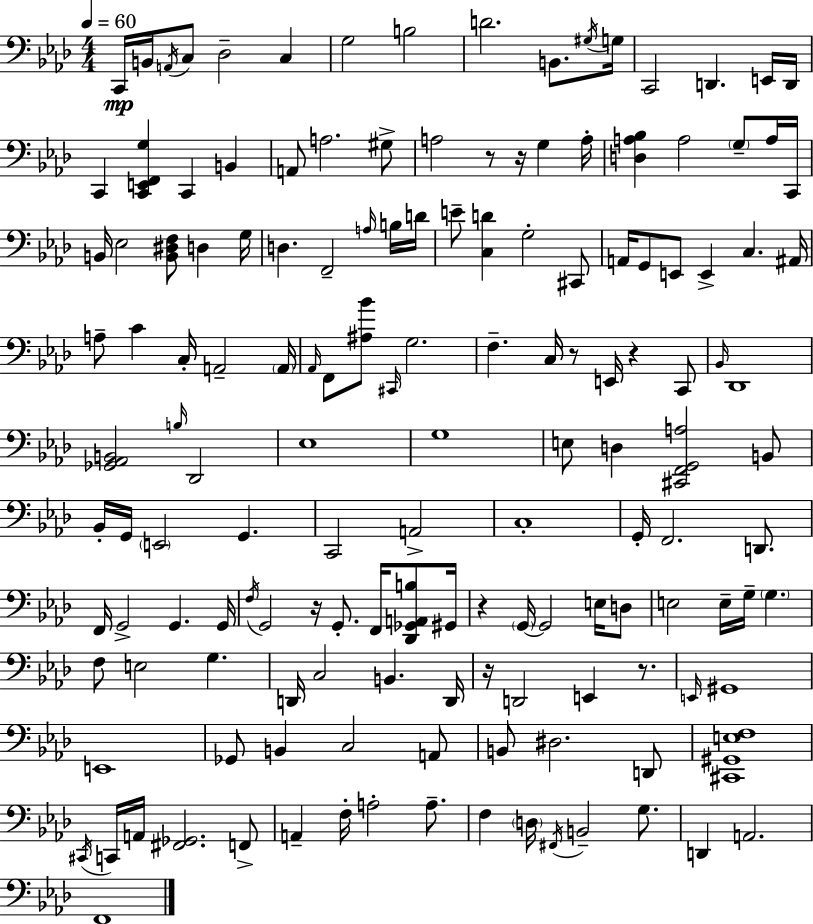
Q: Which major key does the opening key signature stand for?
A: Ab major